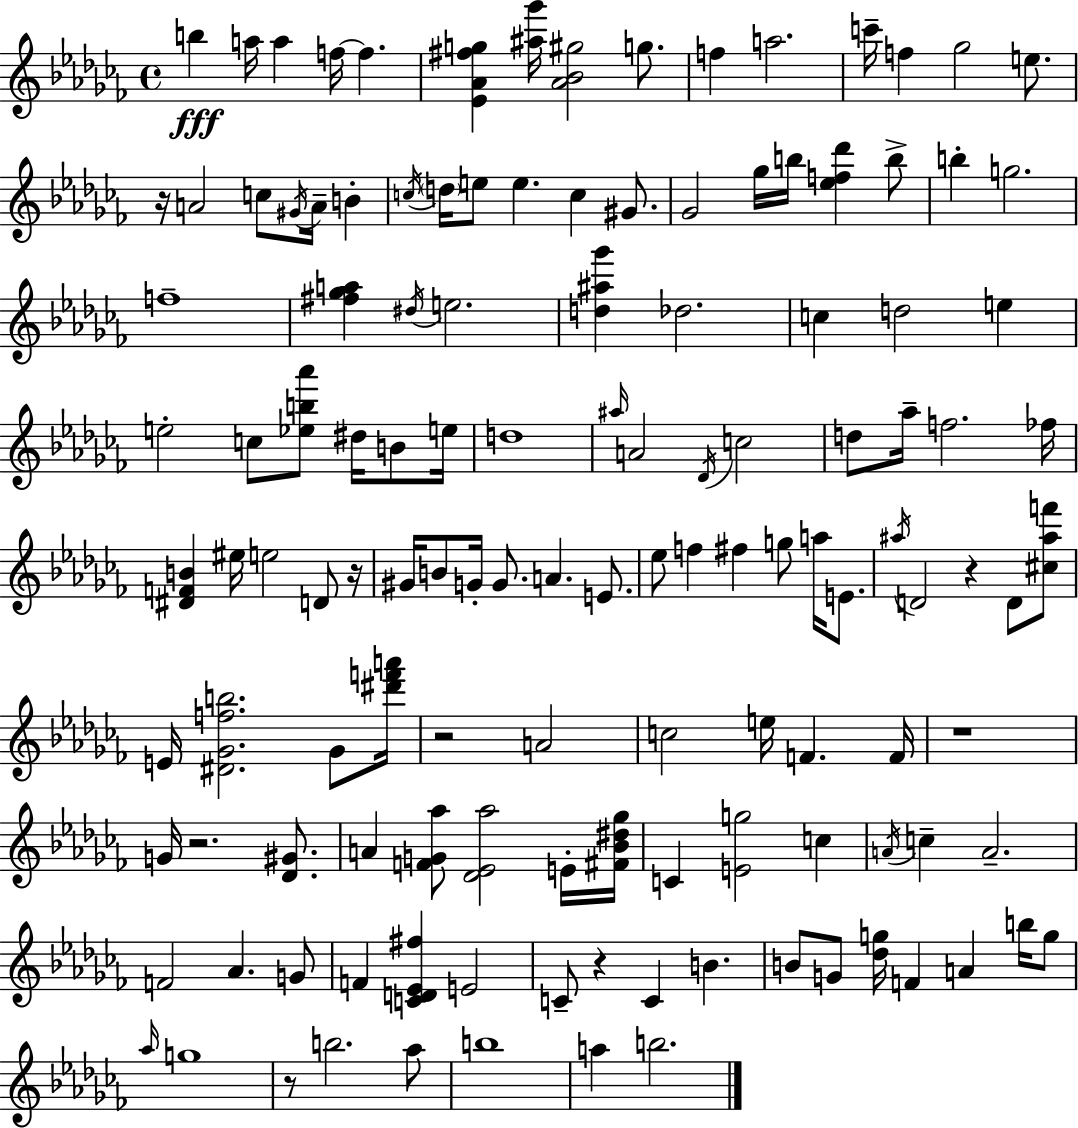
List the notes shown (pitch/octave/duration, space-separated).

B5/q A5/s A5/q F5/s F5/q. [Eb4,Ab4,F#5,G5]/q [A#5,Gb6]/s [Ab4,Bb4,G#5]/h G5/e. F5/q A5/h. C6/s F5/q Gb5/h E5/e. R/s A4/h C5/e {G#4/s} A4/s B4/q {C5/s} D5/s E5/e E5/q. C5/q G#4/e. Gb4/h Gb5/s B5/s [Eb5,F5,Db6]/q B5/e B5/q G5/h. F5/w [F#5,Gb5,A5]/q {D#5/s} E5/h. [D5,A#5,Gb6]/q Db5/h. C5/q D5/h E5/q E5/h C5/e [Eb5,B5,Ab6]/e D#5/s B4/e E5/s D5/w {A#5/s} A4/h {Db4/s} C5/h D5/e Ab5/s F5/h. Fb5/s [D#4,F4,B4]/q E#5/s E5/h D4/e R/s G#4/s B4/e G4/s G4/e. A4/q. E4/e. Eb5/e F5/q F#5/q G5/e A5/s E4/e. {A#5/s} D4/h R/q D4/e [C#5,A#5,F6]/e E4/s [D#4,Gb4,F5,B5]/h. Gb4/e [D#6,F6,A6]/s R/h A4/h C5/h E5/s F4/q. F4/s R/w G4/s R/h. [Db4,G#4]/e. A4/q [F4,G4,Ab5]/e [Db4,Eb4,Ab5]/h E4/s [F#4,Bb4,D#5,Gb5]/s C4/q [E4,G5]/h C5/q {A4/s} C5/q A4/h. F4/h Ab4/q. G4/e F4/q [C4,D4,Eb4,F#5]/q E4/h C4/e R/q C4/q B4/q. B4/e G4/e [Db5,G5]/s F4/q A4/q B5/s G5/e {Ab5/s} G5/w R/e B5/h. Ab5/e B5/w A5/q B5/h.